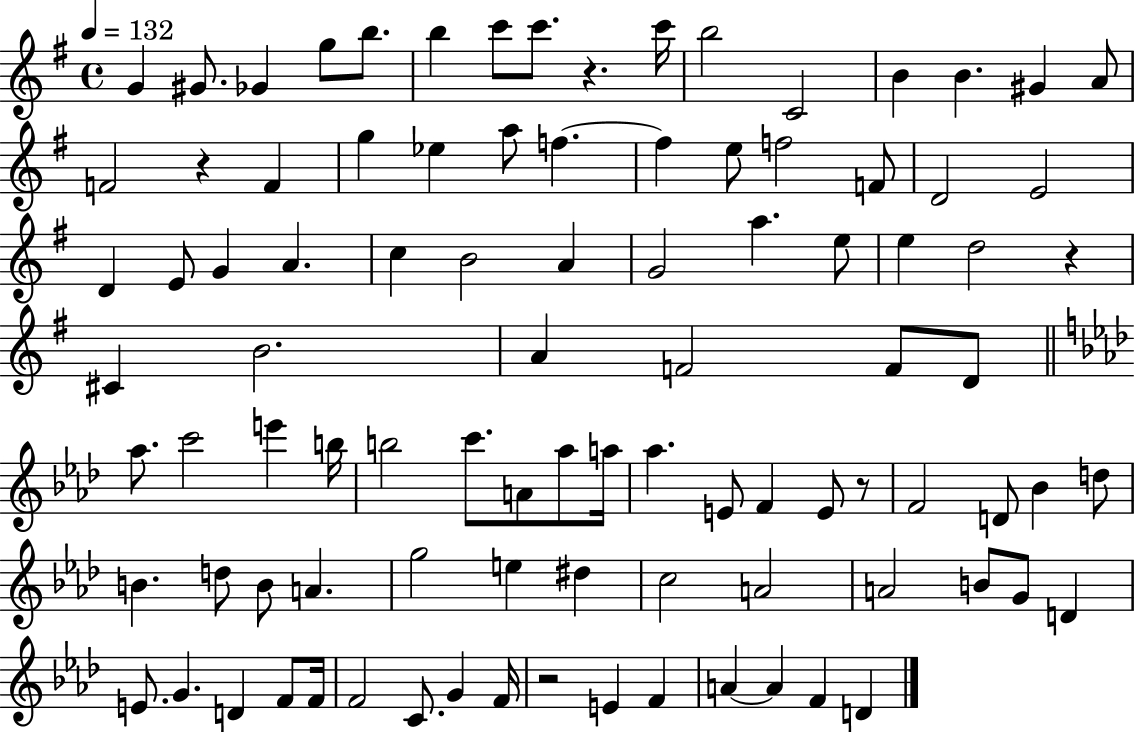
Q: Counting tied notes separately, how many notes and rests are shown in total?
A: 95